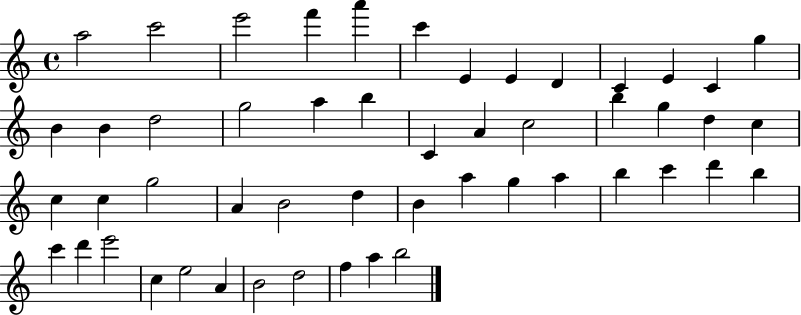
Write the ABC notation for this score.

X:1
T:
M:C
L:1/8
K:C
a4 c'4 | e'4 f'2 a'2 | c'2 E2 E2 D2 | C2 E2 C2 g2 |
B2 B2 d4 | g4 a2 b2 | C2 A2 c4 | b2 g2 d2 c2 |
c2 c2 g4 | A2 B4 d2 | B2 a2 g2 a2 | b2 c'2 d'2 b2 |
c'2 d'2 e'4 | c2 e4 A2 | B4 d4 | f2 a2 b4 |]